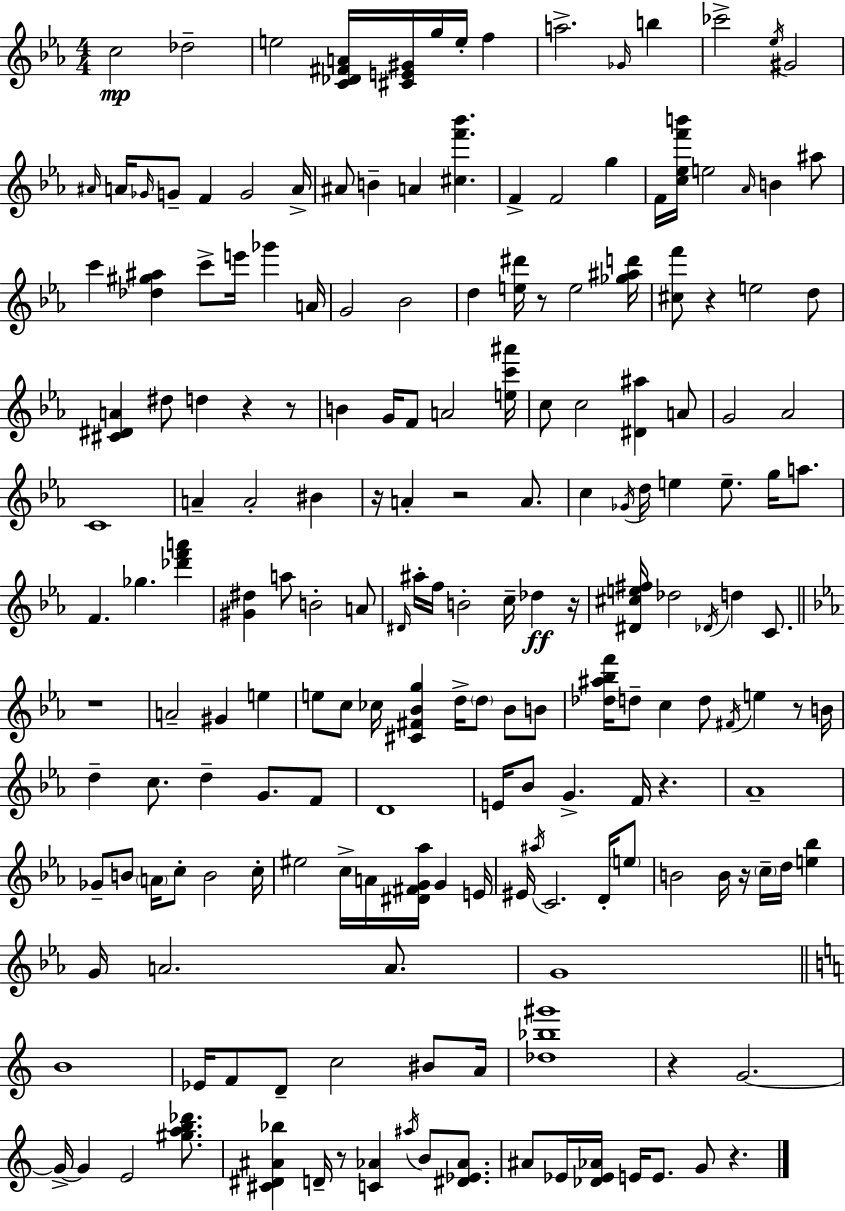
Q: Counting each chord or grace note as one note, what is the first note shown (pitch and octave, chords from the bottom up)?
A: C5